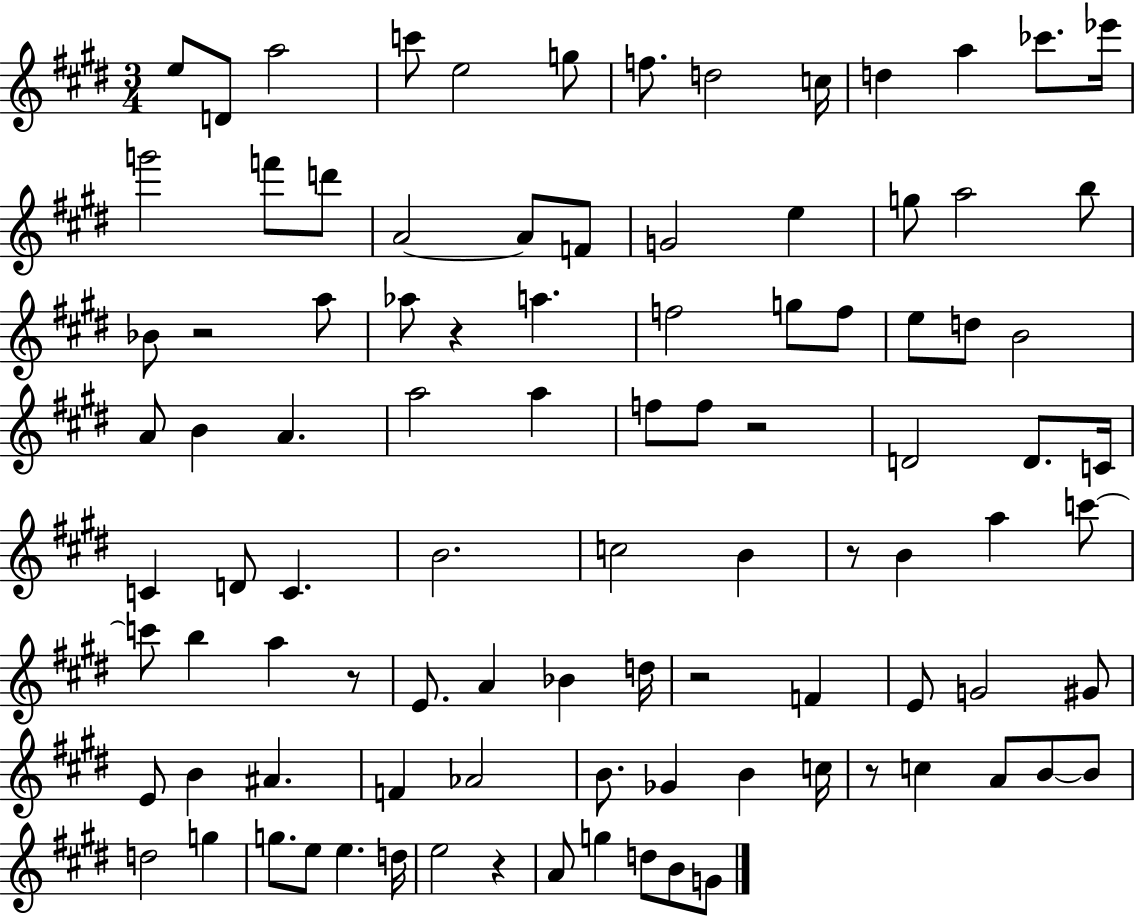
E5/e D4/e A5/h C6/e E5/h G5/e F5/e. D5/h C5/s D5/q A5/q Cb6/e. Eb6/s G6/h F6/e D6/e A4/h A4/e F4/e G4/h E5/q G5/e A5/h B5/e Bb4/e R/h A5/e Ab5/e R/q A5/q. F5/h G5/e F5/e E5/e D5/e B4/h A4/e B4/q A4/q. A5/h A5/q F5/e F5/e R/h D4/h D4/e. C4/s C4/q D4/e C4/q. B4/h. C5/h B4/q R/e B4/q A5/q C6/e C6/e B5/q A5/q R/e E4/e. A4/q Bb4/q D5/s R/h F4/q E4/e G4/h G#4/e E4/e B4/q A#4/q. F4/q Ab4/h B4/e. Gb4/q B4/q C5/s R/e C5/q A4/e B4/e B4/e D5/h G5/q G5/e. E5/e E5/q. D5/s E5/h R/q A4/e G5/q D5/e B4/e G4/e